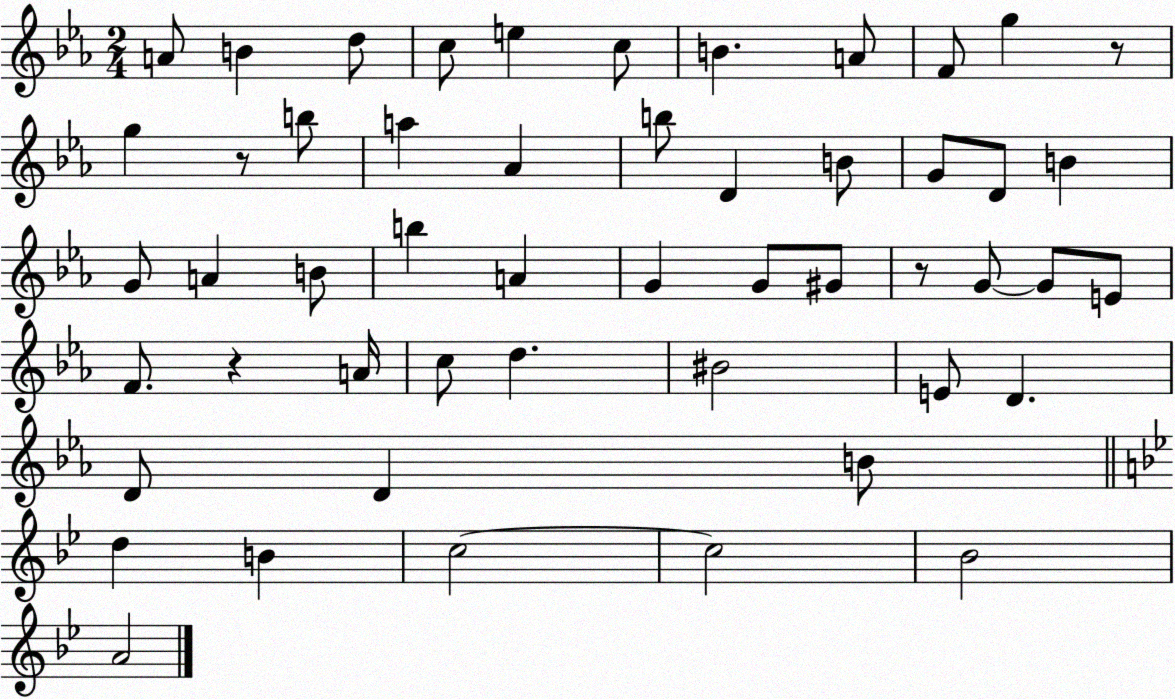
X:1
T:
M:2/4
L:1/8
K:Eb
=A =B2 d | c =e2 c | =B3 =A | F g2 z |
g2 z =b | =a2 _A2 | =b D2 =B | G D =B2 |
G =A2 =B | =b2 =A2 | G2 G ^G | z G- G =E |
F3/2 z2 =A/2 | c d3 | ^B4 | =E D3 |
D D2 =B ||
K:Bb
d2 =B2 | c4- | c4 | B4 |
A4 |]